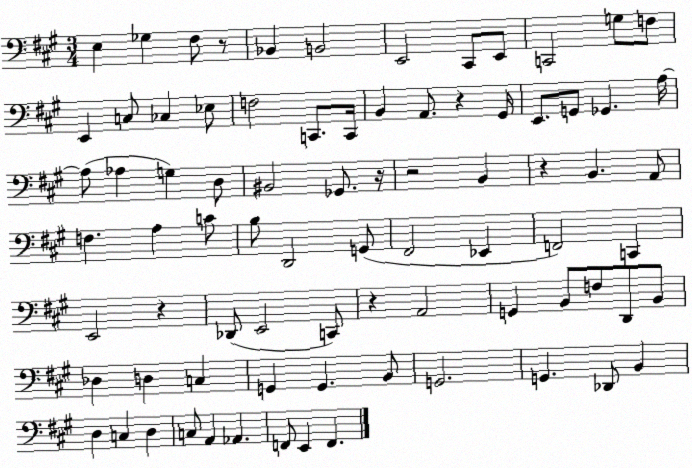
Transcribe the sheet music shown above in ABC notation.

X:1
T:
M:3/4
L:1/8
K:A clef=bass
E,2 _G,2 F, z | _B,,2 =B,,4 | E,,4 C,, E,, | =C,,4 =G, =F, |
E,,2 =C, _C,2 _E, | =F,4 =C,,3/2 =C,,/2 | B,,2 A,,3/2 z2 G,,/2 | E,,3/2 =G,, _G,,3 A,/2- |
(A, _A,2 =G,2) D, | ^B,,4 _G,,3/2 z/2 | z4 B,,2 | z2 B,,3 A,, |
=F,3 A,2 =C | B, D,,4 (=G,, | F,,4 _E,,2 | =F,,4) =C,,2 |
E,,4 z2 | (_D,, E,,4 =C,,) | z2 A,,4 | =G,,2 B,, =F, D,, B,, |
_D,2 =D,2 =C,2 | =G,,2 =G,,3 B,, | =G,,6 | =G,,3 _D,, B,,2 |
D,2 =C,2 D,2 | =C, A,,2 _A,,3 | =F,, E,,2 =F,,3 |]